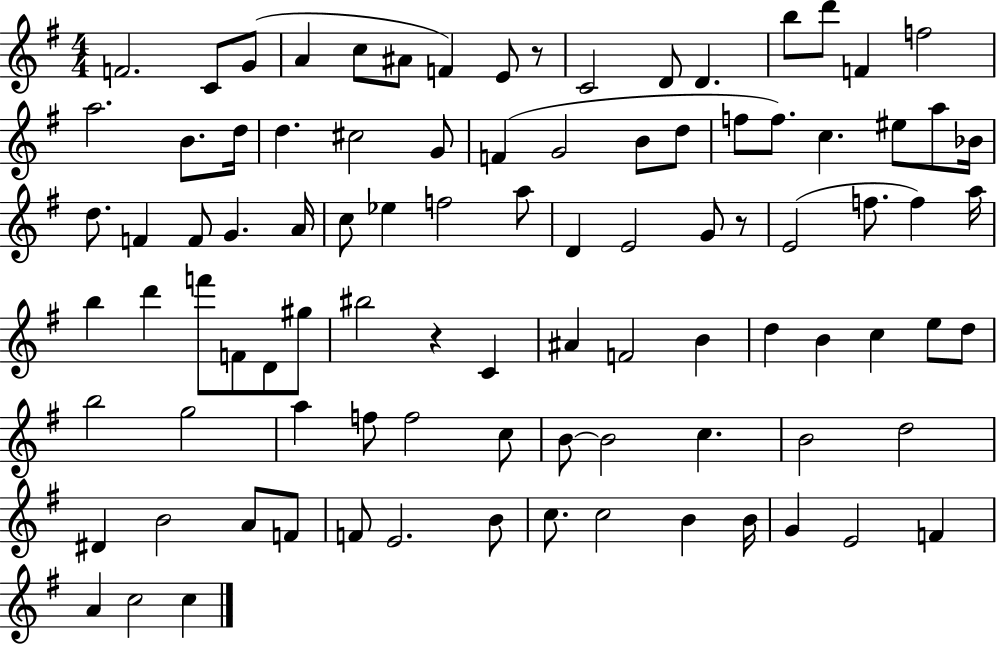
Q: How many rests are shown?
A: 3